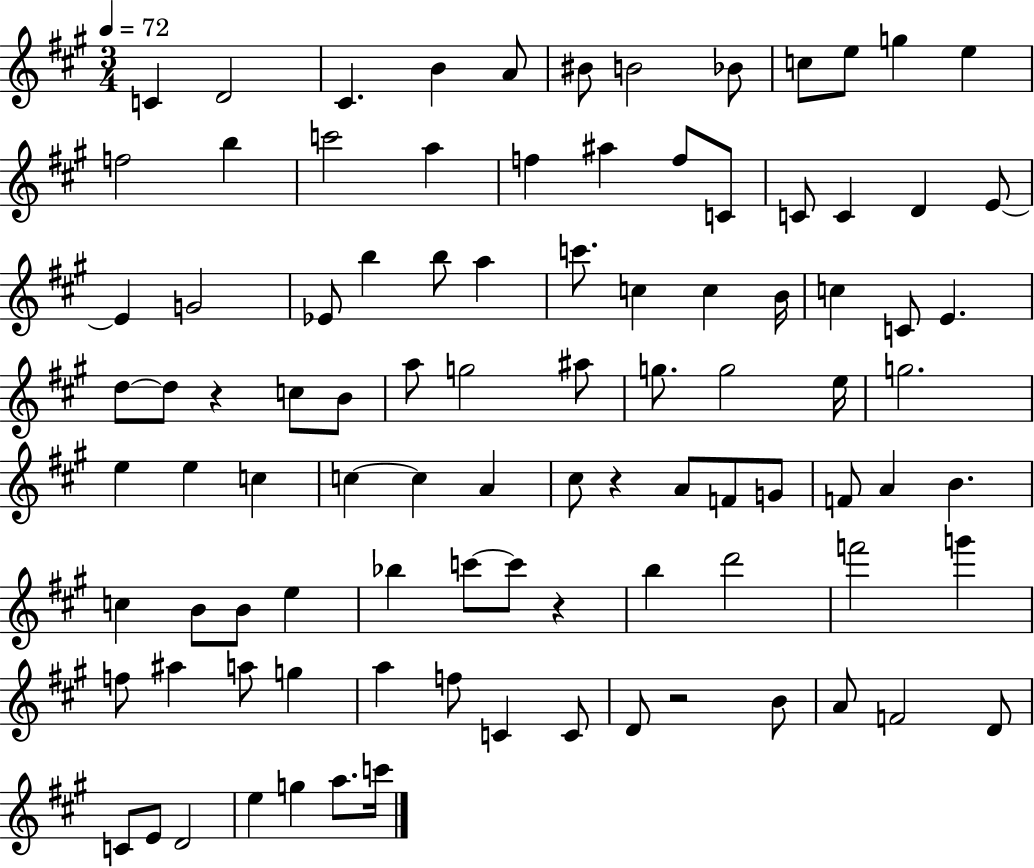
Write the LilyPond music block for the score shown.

{
  \clef treble
  \numericTimeSignature
  \time 3/4
  \key a \major
  \tempo 4 = 72
  c'4 d'2 | cis'4. b'4 a'8 | bis'8 b'2 bes'8 | c''8 e''8 g''4 e''4 | \break f''2 b''4 | c'''2 a''4 | f''4 ais''4 f''8 c'8 | c'8 c'4 d'4 e'8~ | \break e'4 g'2 | ees'8 b''4 b''8 a''4 | c'''8. c''4 c''4 b'16 | c''4 c'8 e'4. | \break d''8~ d''8 r4 c''8 b'8 | a''8 g''2 ais''8 | g''8. g''2 e''16 | g''2. | \break e''4 e''4 c''4 | c''4~ c''4 a'4 | cis''8 r4 a'8 f'8 g'8 | f'8 a'4 b'4. | \break c''4 b'8 b'8 e''4 | bes''4 c'''8~ c'''8 r4 | b''4 d'''2 | f'''2 g'''4 | \break f''8 ais''4 a''8 g''4 | a''4 f''8 c'4 c'8 | d'8 r2 b'8 | a'8 f'2 d'8 | \break c'8 e'8 d'2 | e''4 g''4 a''8. c'''16 | \bar "|."
}